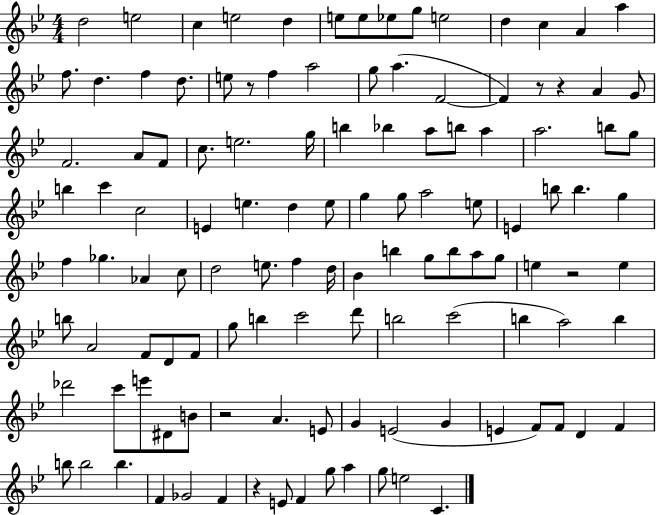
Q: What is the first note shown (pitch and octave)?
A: D5